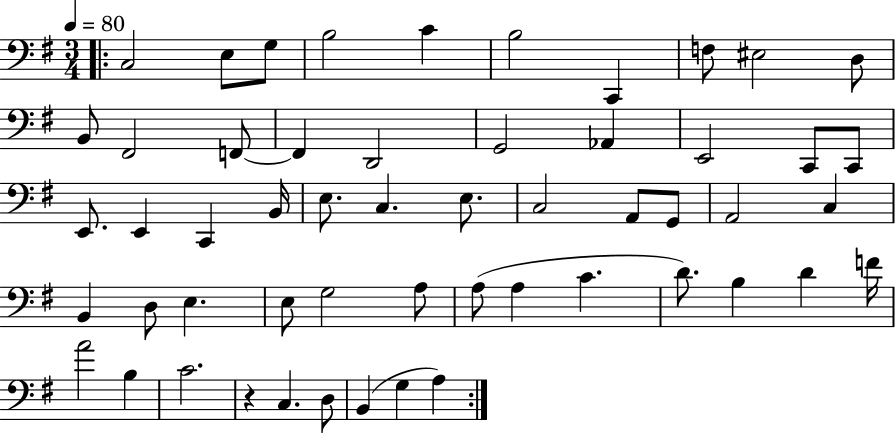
X:1
T:
M:3/4
L:1/8
Q:1/4=80
K:G clef=bass
|: C,4 E, G, | B,4 C2 | B,4 C,,2 | =F, ^E,4 D, |
B,, F,,4 =F,,- | =F,,2 D,,4 | G,,4 _A,,2 | E,,4 C,, C,, |
E,,3/2 E,,2 C,,2 B,,/2 | E,3/2 C,3 E,3/2 | C,4 A,, G,, | A,,4 C,2 |
B,,2 D, E,3 | E, G,4 A, | (A, A,2 C3 | D3/2) B,2 D2 =F/2 |
A4 B,2 | C6 | z2 C,3 D, | (B,,2 G,2 A,2) :|